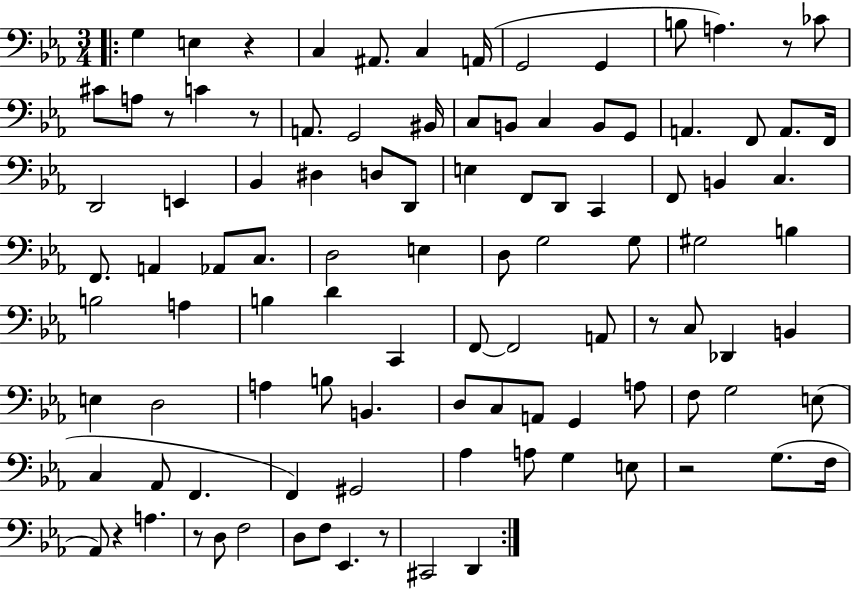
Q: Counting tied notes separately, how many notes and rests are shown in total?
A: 103